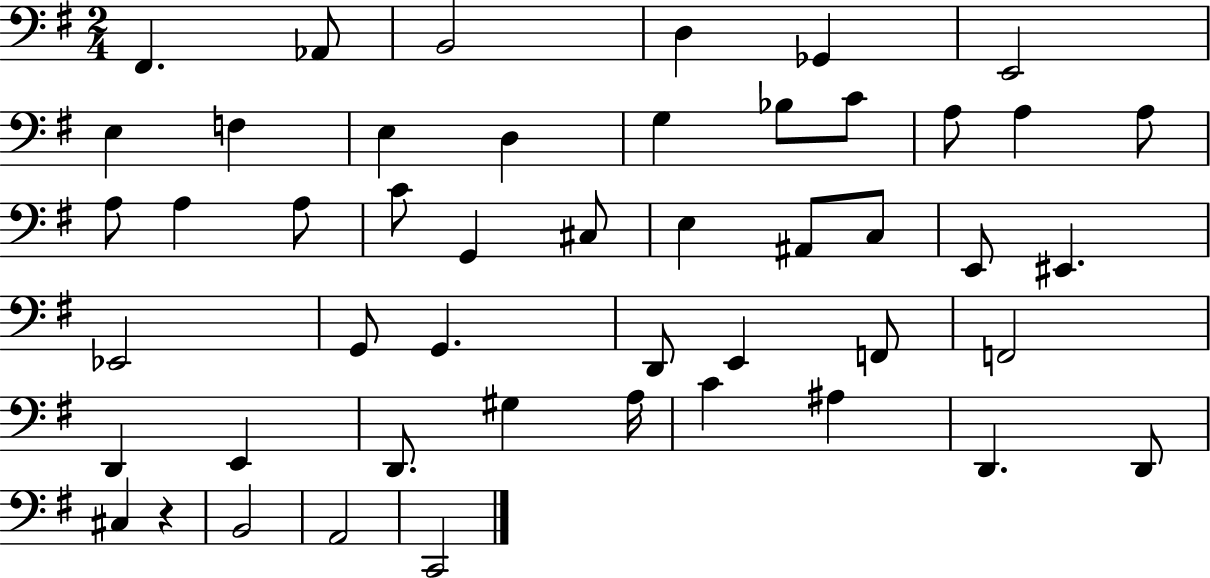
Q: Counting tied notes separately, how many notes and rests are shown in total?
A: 48